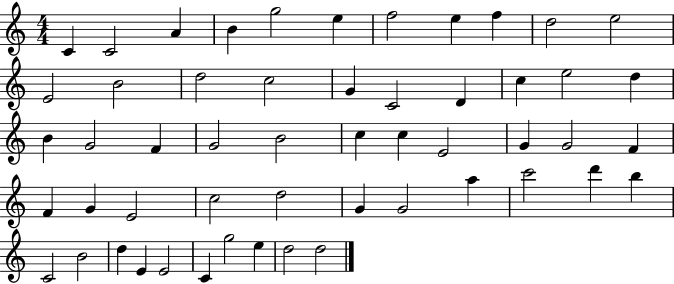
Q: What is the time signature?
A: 4/4